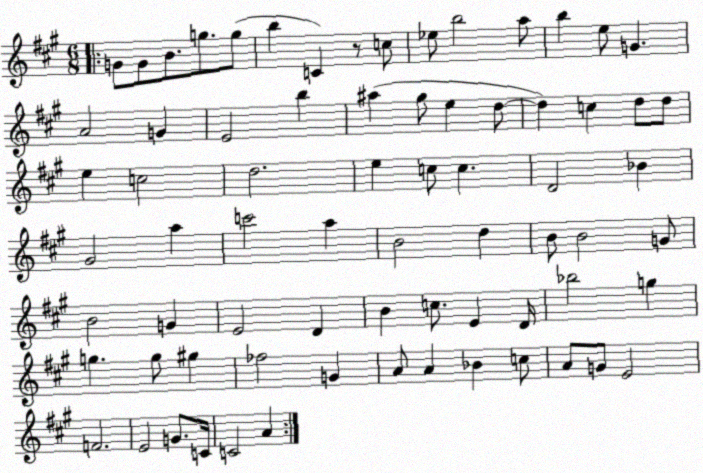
X:1
T:
M:6/8
L:1/8
K:A
|: =G =G B3/2 =g3/2 (=g | b2 =C2) z =c | _e b4 a | b2 e =G3 |
A4 =G2 | E4 b2 | (^a2 g e2 d- | d2) =c2 d d |
e2 =c4 | d6 | e2 =c =c3 | D4 _B2 |
G4 a2 | =c'4 a2 | B4 d2 | B B4 =G |
B4 =G2 | E4 D2 | B2 =c3/2 E2 D/2 | _b4 =g2 |
=g3 =g ^g2 | _f4 =G2 | A A2 _B2 =c | A =G E4 |
=F6 | E4 =G3/2 =C/2 | =C4 A2 :|